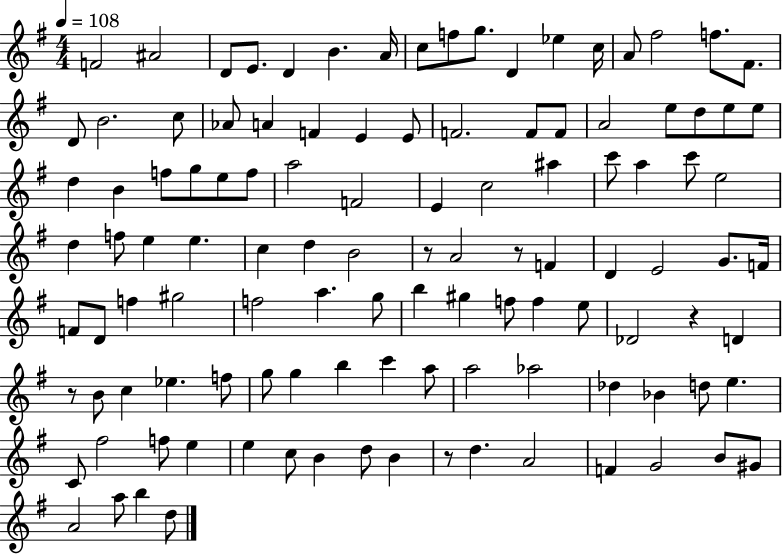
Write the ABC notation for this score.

X:1
T:
M:4/4
L:1/8
Q:1/4=108
K:G
=F4 ^A4 | D E3/2 D2 B3 A/2 | c =f g3/2 D2 _e2 c/2 | A f4 =f3/2 ^F3/2 |
D B6 c | _A =A2 =F2 E2 E | =F6 =F =F | A4 e d e e |
d2 B2 =f g e =f | a4 =F4 | E2 c4 ^a2 | c' a2 c' e4 |
d2 =f e2 e3 | c2 d2 B4 | z A4 z =F2 | D2 E4 G3/2 =F/2 |
=F D =f2 ^g4 | =f4 a3 g | b2 ^g2 =f =f2 e | _D4 z2 =D2 |
z B c2 _e3 =f | g g2 b2 c'2 a | a4 _a4 | _d2 _B2 =d e3 |
C f4 =f e2 | e2 c B2 d B2 | z d3 A4 | =F2 G4 B ^G |
A4 a b2 d |]